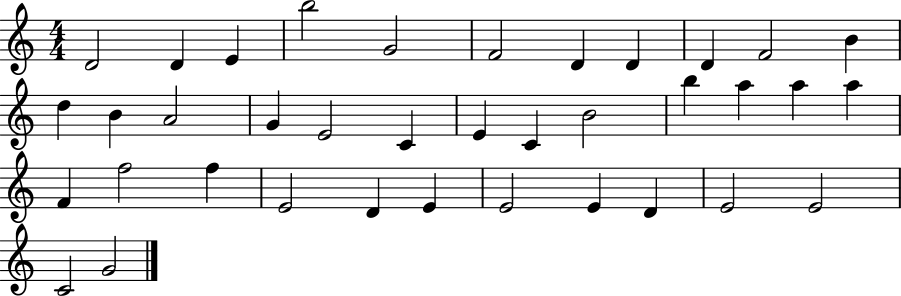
D4/h D4/q E4/q B5/h G4/h F4/h D4/q D4/q D4/q F4/h B4/q D5/q B4/q A4/h G4/q E4/h C4/q E4/q C4/q B4/h B5/q A5/q A5/q A5/q F4/q F5/h F5/q E4/h D4/q E4/q E4/h E4/q D4/q E4/h E4/h C4/h G4/h